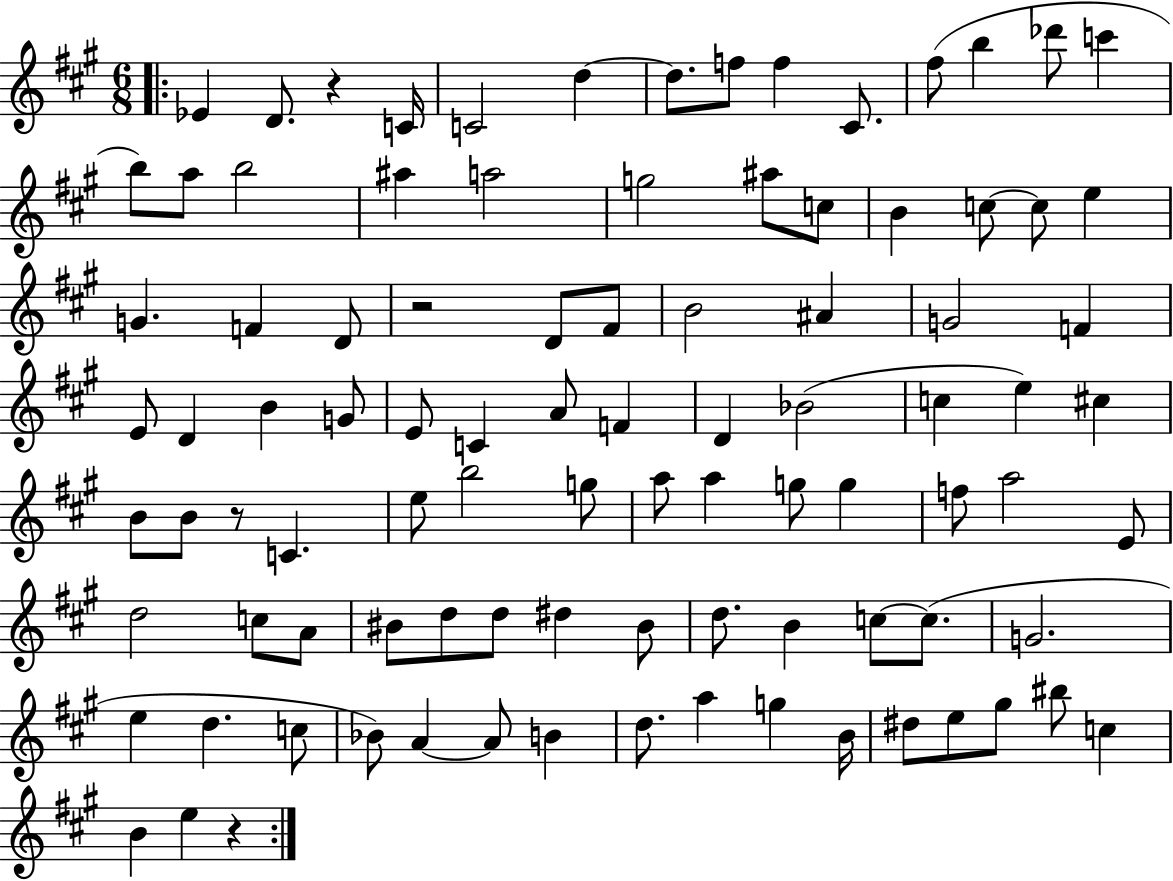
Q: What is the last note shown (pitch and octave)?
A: E5